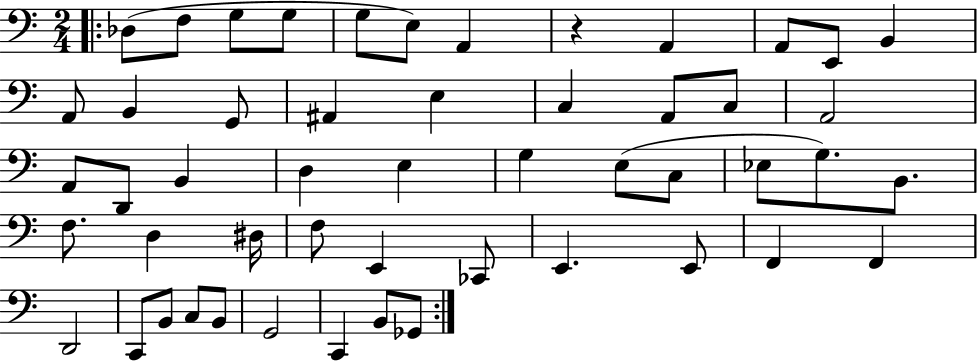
{
  \clef bass
  \numericTimeSignature
  \time 2/4
  \key c \major
  \repeat volta 2 { \bar ".|:" des8( f8 g8 g8 | g8 e8) a,4 | r4 a,4 | a,8 e,8 b,4 | \break a,8 b,4 g,8 | ais,4 e4 | c4 a,8 c8 | a,2 | \break a,8 d,8 b,4 | d4 e4 | g4 e8( c8 | ees8 g8.) b,8. | \break f8. d4 dis16 | f8 e,4 ces,8 | e,4. e,8 | f,4 f,4 | \break d,2 | c,8 b,8 c8 b,8 | g,2 | c,4 b,8 ges,8 | \break }
}